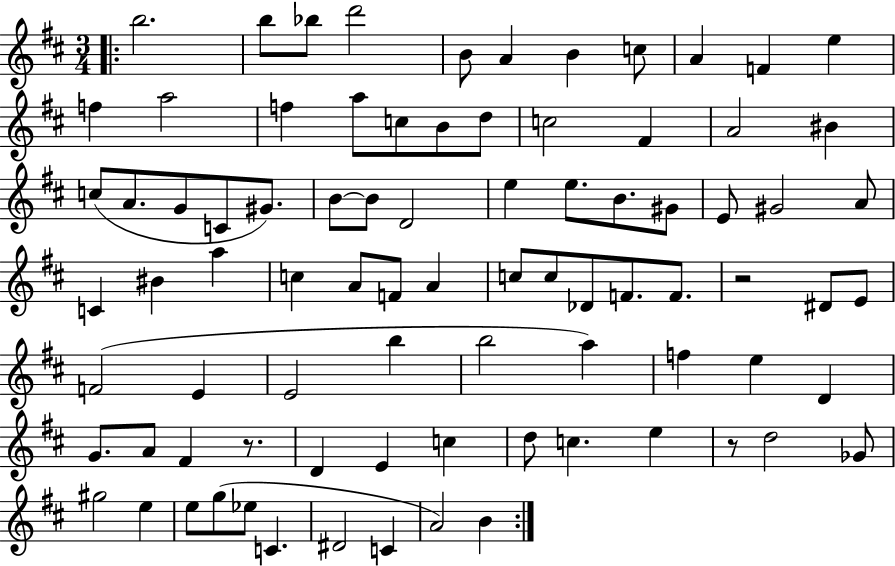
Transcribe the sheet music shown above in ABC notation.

X:1
T:
M:3/4
L:1/8
K:D
|: b6 | b _b d'4 | B A2 B2 =c | A2 =F2 e2 |
=f2 a4 | =f2 a =c B d | =c4 F2 | A4 ^B2 |
(=c A3/2 G =C ^G3/2) | B- B D4 | e2 e3/2 B3/2 ^G | E ^G4 A |
=C2 ^B2 a2 | =c2 A =F A2 | =c =c _D =F3/2 =F3/2 | z4 ^D E |
(=F4 E2 | E4 b2 | b4 a2) | =f2 e2 D2 |
G3/2 A F2 z3/2 | D2 E2 =c2 | d =c3 e2 | z d4 _G |
^g4 e2 | e (g _e =C3 | ^D4 =C2 | A4) B2 :|